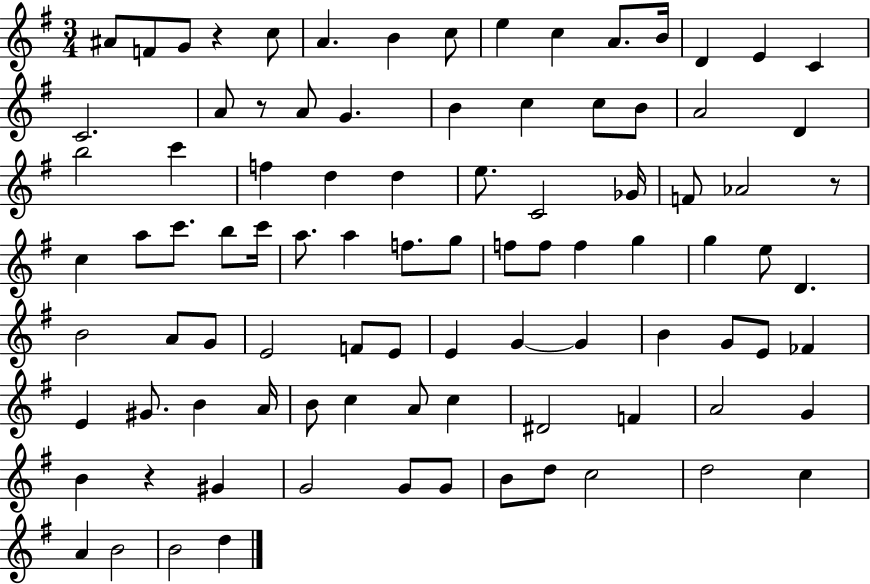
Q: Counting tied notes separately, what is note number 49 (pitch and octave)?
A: E5